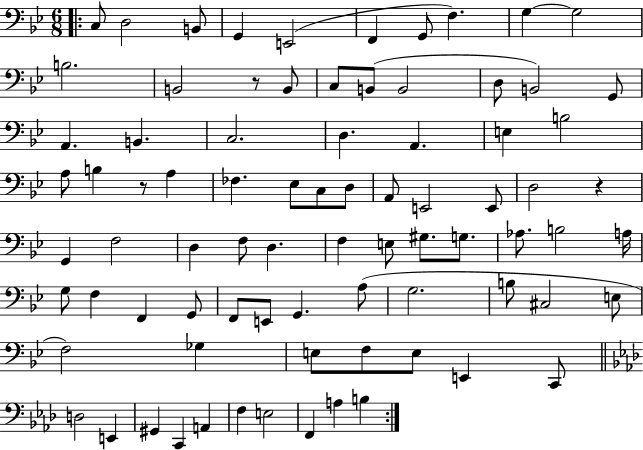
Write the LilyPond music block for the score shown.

{
  \clef bass
  \numericTimeSignature
  \time 6/8
  \key bes \major
  \repeat volta 2 { \bar ".|:" c8 d2 b,8 | g,4 e,2( | f,4 g,8 f4.) | g4~ g2 | \break b2. | b,2 r8 b,8 | c8 b,8( b,2 | d8 b,2) g,8 | \break a,4. b,4. | c2. | d4. a,4. | e4 b2 | \break a8 b4 r8 a4 | fes4. ees8 c8 d8 | a,8 e,2 e,8 | d2 r4 | \break g,4 f2 | d4 f8 d4. | f4 e8 gis8. g8. | aes8. b2 a16 | \break g8 f4 f,4 g,8 | f,8 e,8 g,4. a8( | g2. | b8 cis2 e8 | \break f2) ges4 | e8 f8 e8 e,4 c,8 | \bar "||" \break \key aes \major d2 e,4 | gis,4 c,4 a,4 | f4 e2 | f,4 a4 b4 | \break }
}